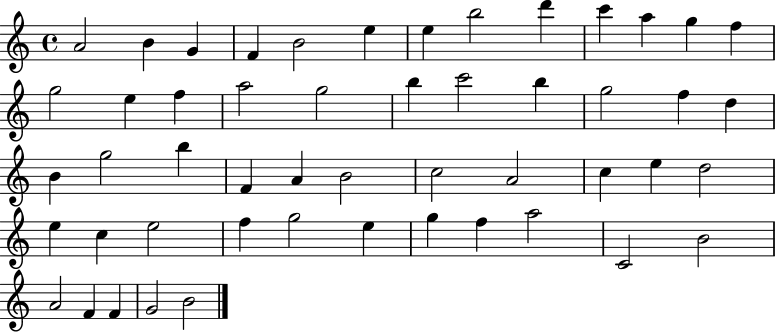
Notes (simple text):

A4/h B4/q G4/q F4/q B4/h E5/q E5/q B5/h D6/q C6/q A5/q G5/q F5/q G5/h E5/q F5/q A5/h G5/h B5/q C6/h B5/q G5/h F5/q D5/q B4/q G5/h B5/q F4/q A4/q B4/h C5/h A4/h C5/q E5/q D5/h E5/q C5/q E5/h F5/q G5/h E5/q G5/q F5/q A5/h C4/h B4/h A4/h F4/q F4/q G4/h B4/h